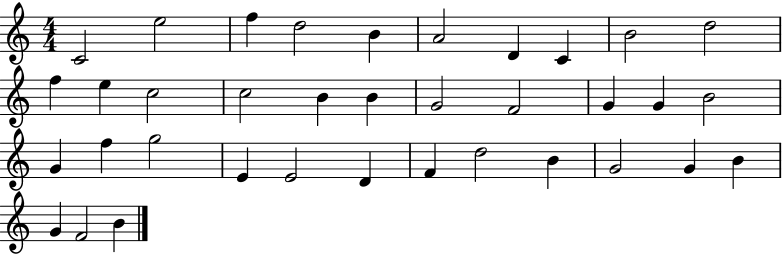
C4/h E5/h F5/q D5/h B4/q A4/h D4/q C4/q B4/h D5/h F5/q E5/q C5/h C5/h B4/q B4/q G4/h F4/h G4/q G4/q B4/h G4/q F5/q G5/h E4/q E4/h D4/q F4/q D5/h B4/q G4/h G4/q B4/q G4/q F4/h B4/q